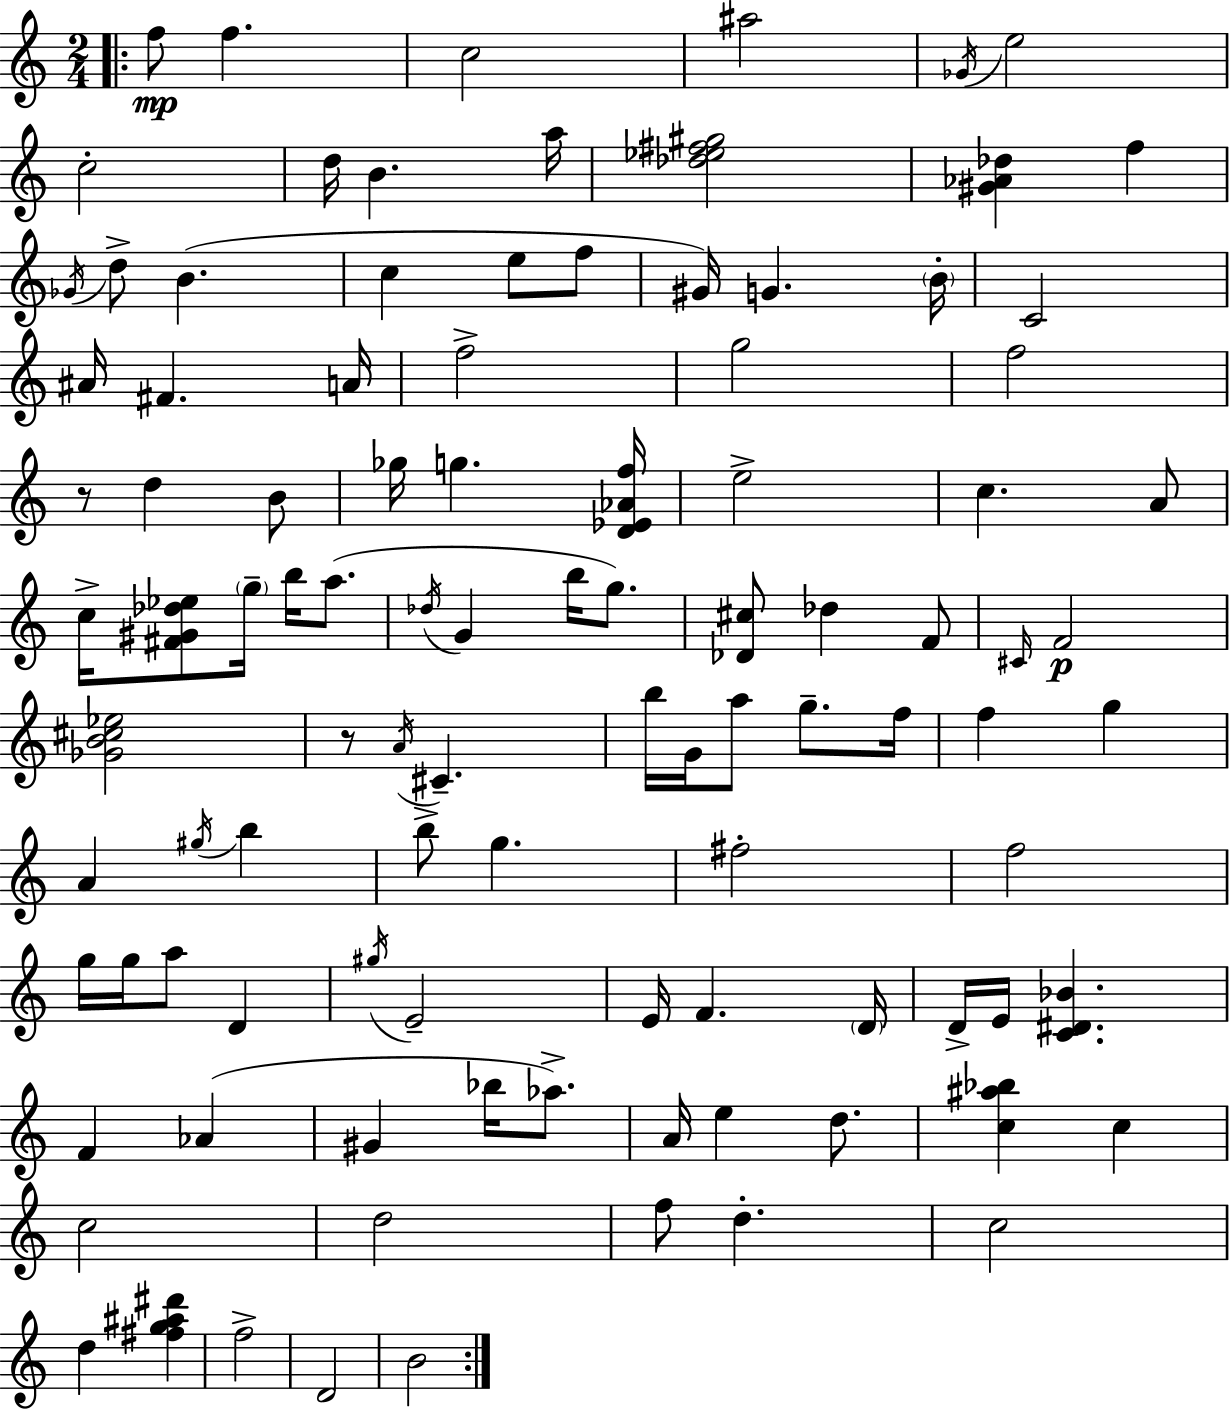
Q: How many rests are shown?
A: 2